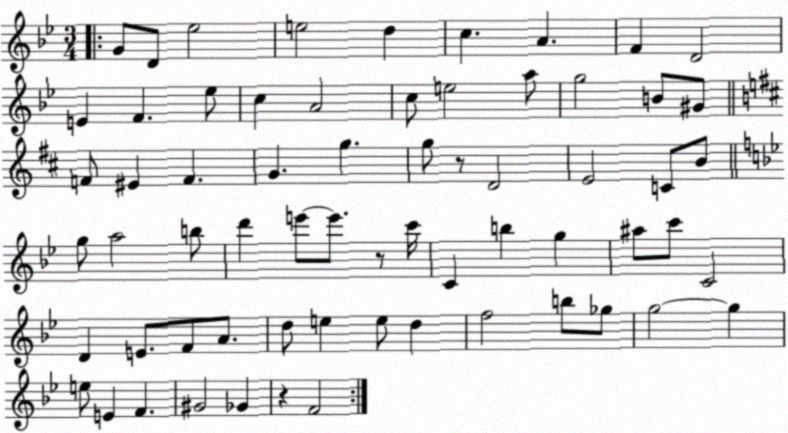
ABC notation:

X:1
T:
M:3/4
L:1/8
K:Bb
|: G D e4 | =e4 d2 | c3 A3 | F2 D4 |
=E2 F3 _e | c2 A4 | c =e4 a | g4 =B ^G ||
K:D
=F ^E2 =F3 | G3 g3 | g z D4 | E4 =C B ||
K:Gm
g a4 =b | d'2 =e'- =e'3/2 z c'/2 | C2 =b2 g2 | ^a c' C4 |
D2 =E3/2 F A3/2 | d =e2 =e d2 | f4 =b _g | g4- g2 |
=e =E2 F3 | ^G4 _G2 | z2 F4 :|